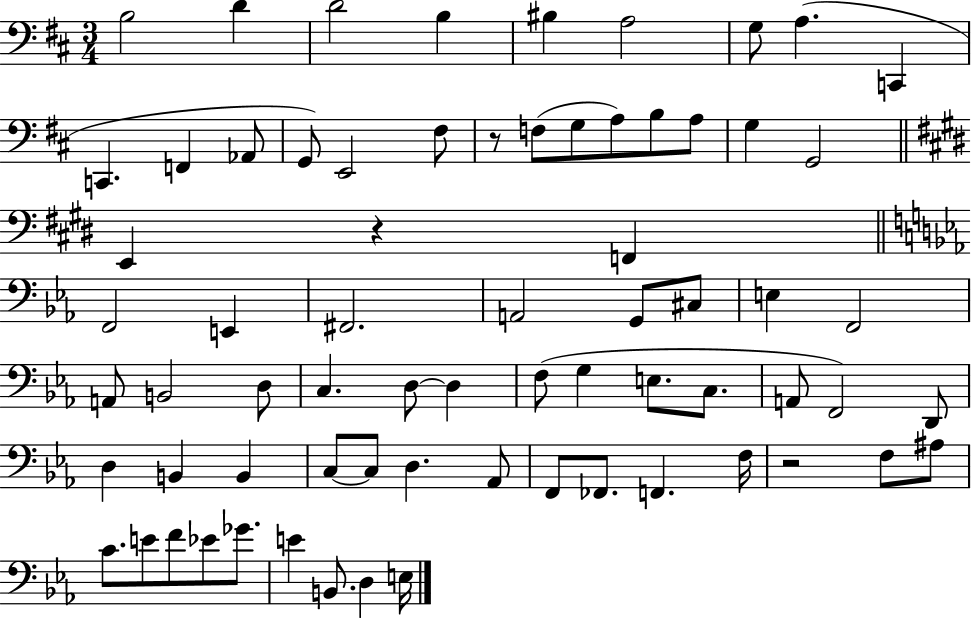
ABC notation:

X:1
T:
M:3/4
L:1/8
K:D clef=bass
B,4 D2 | D4 B,2 | ^B,2 A,4 | G, (A,3 =C,,2 |
=C,,3 =F,,2 _A,, | G,,) E,,4 F, | z (=F, G, A,) B, A, | G,2 G,,4 ||
K:E clef=bass
E,,2 z2 =F,,2 ||
K:Cm clef=bass
F,,4 =E,,2 | ^F,,6 | =A,,4 G,, ^C, | =E,2 F,,4 |
=A,, =B,,4 D, | C,3 D,- D,2 | (F, G,2 =E,3/2 C,3/2 | =A,, F,,4) D,, |
D,2 =B,,2 =B,,2 | C,- C, D,3 A,, | F,, _F,,3/2 =F,,3 =F,/2 | z4 F, ^A, |
C3/2 =E F _E _G3/2 | =E2 =B,,3/2 D,2 =E,/2 |]